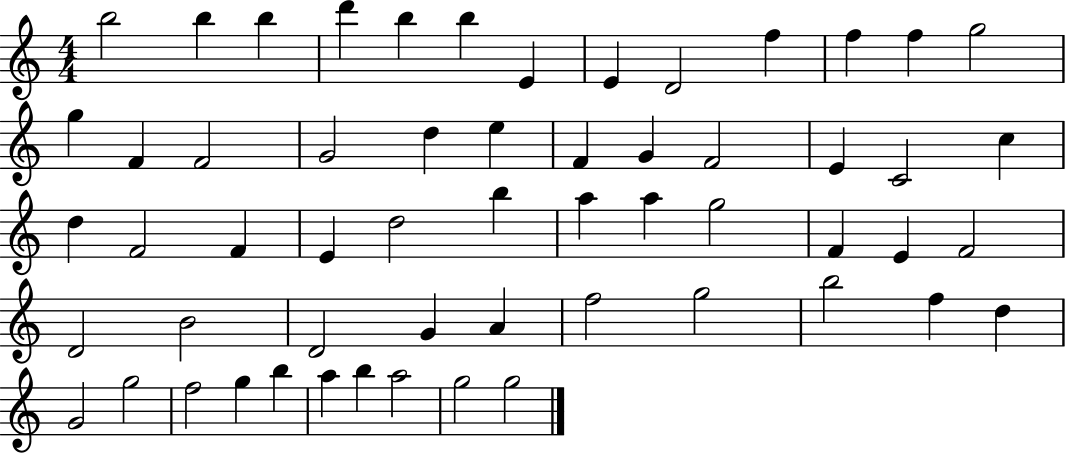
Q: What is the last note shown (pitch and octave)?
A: G5